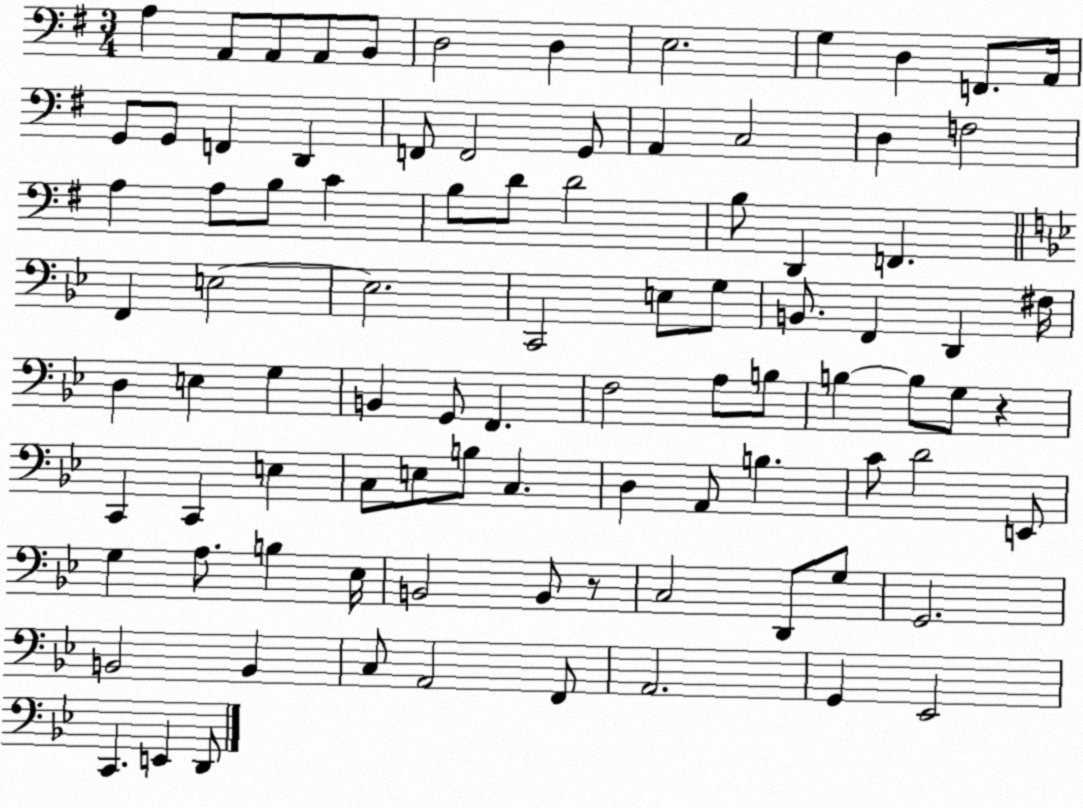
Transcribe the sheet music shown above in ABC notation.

X:1
T:
M:3/4
L:1/8
K:G clef=bass
A,2 A,, A,, A,, B,, | D,4 D,2 | E,6 | G,2 D,2 =F,,3/2 A,,/2 |
G,, G,, =F,,2 D,,2 | =F,, =F,,4 G,, | A,,2 C,4 | D,2 =F,4 |
A,2 A, B, C2 | B, D D4 | B, D,,2 =F,,3 ||
K:Bb clef=bass
F,,2 =E,4- | =E,6 | C,,4 =E, G, | =B,,3/2 F,,2 D,,2 ^F,/2 |
D,2 =E,2 G,2 | =B,,2 G,, F,,3 | F,4 A, =B, | =B,2- =B, G, z2 |
C,,2 C,,2 =E,2 | C, =E, =B, C,3 | D,2 A,, =B,3 | C D4 =E,, |
G,2 A,3/2 =B,2 E,/2 | =B,,4 =B,, z | C,4 D,, G, | G,,6 |
=B,,4 =B,,2 | C, A,,4 F,, | A,,6 | G,,2 E,,4 |
C,,3 =E,,2 D,, |]